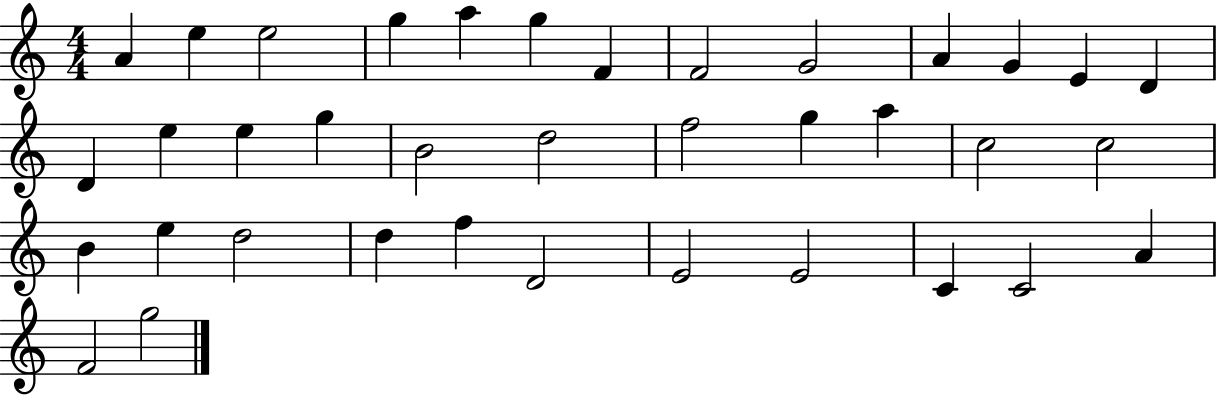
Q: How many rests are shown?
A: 0